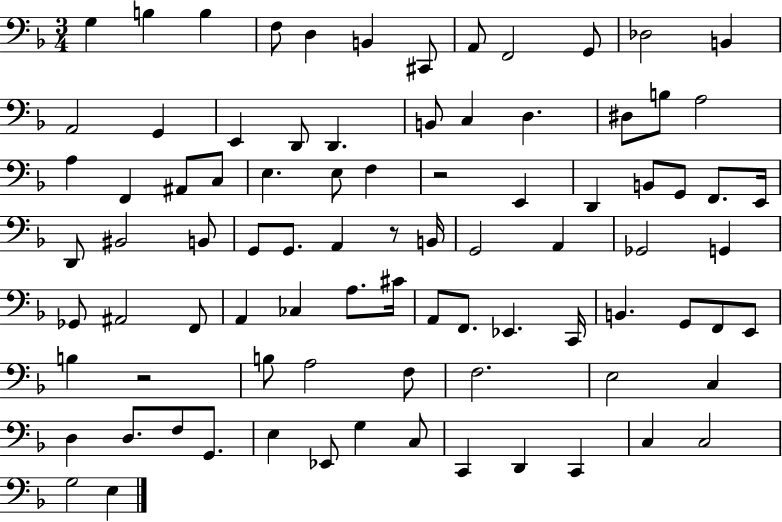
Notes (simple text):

G3/q B3/q B3/q F3/e D3/q B2/q C#2/e A2/e F2/h G2/e Db3/h B2/q A2/h G2/q E2/q D2/e D2/q. B2/e C3/q D3/q. D#3/e B3/e A3/h A3/q F2/q A#2/e C3/e E3/q. E3/e F3/q R/h E2/q D2/q B2/e G2/e F2/e. E2/s D2/e B#2/h B2/e G2/e G2/e. A2/q R/e B2/s G2/h A2/q Gb2/h G2/q Gb2/e A#2/h F2/e A2/q Cb3/q A3/e. C#4/s A2/e F2/e. Eb2/q. C2/s B2/q. G2/e F2/e E2/e B3/q R/h B3/e A3/h F3/e F3/h. E3/h C3/q D3/q D3/e. F3/e G2/e. E3/q Eb2/e G3/q C3/e C2/q D2/q C2/q C3/q C3/h G3/h E3/q